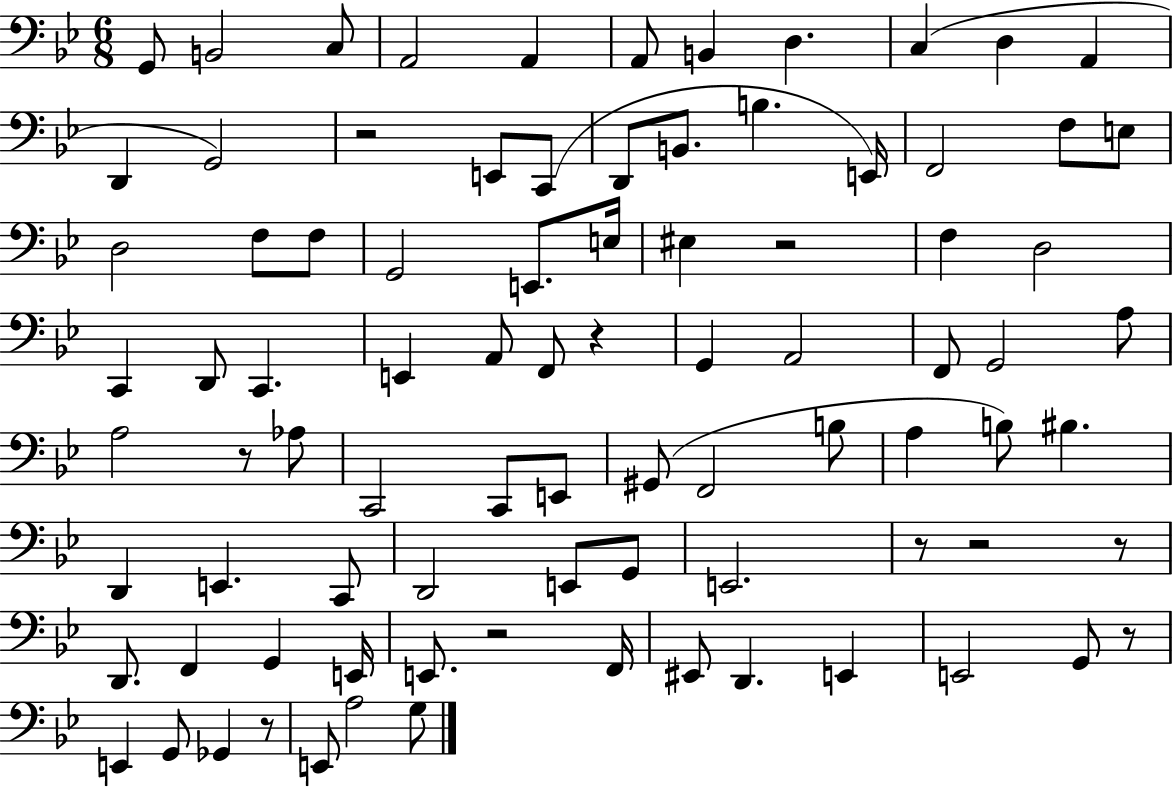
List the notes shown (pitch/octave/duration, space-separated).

G2/e B2/h C3/e A2/h A2/q A2/e B2/q D3/q. C3/q D3/q A2/q D2/q G2/h R/h E2/e C2/e D2/e B2/e. B3/q. E2/s F2/h F3/e E3/e D3/h F3/e F3/e G2/h E2/e. E3/s E#3/q R/h F3/q D3/h C2/q D2/e C2/q. E2/q A2/e F2/e R/q G2/q A2/h F2/e G2/h A3/e A3/h R/e Ab3/e C2/h C2/e E2/e G#2/e F2/h B3/e A3/q B3/e B#3/q. D2/q E2/q. C2/e D2/h E2/e G2/e E2/h. R/e R/h R/e D2/e. F2/q G2/q E2/s E2/e. R/h F2/s E#2/e D2/q. E2/q E2/h G2/e R/e E2/q G2/e Gb2/q R/e E2/e A3/h G3/e